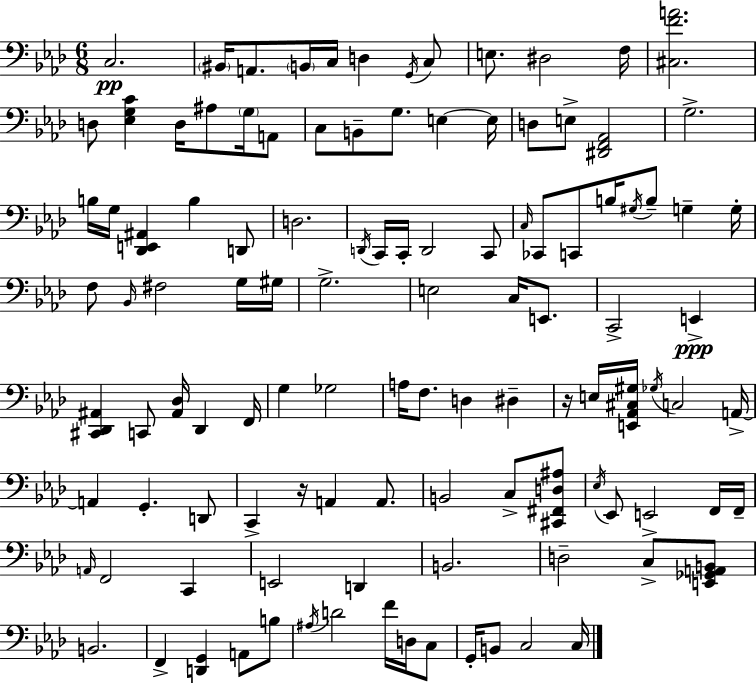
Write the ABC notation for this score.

X:1
T:
M:6/8
L:1/8
K:Ab clef=bass
!pp!C,6 | ^B,,/2 =A,,3/2 =B,,/2 C,/2 =D,2 {/G,,/2} C, | =E,3/2 ^D,4 F,/2 | [^C,F=A]6 |
=D, [E,G,C]2 =D,/2 ^A, G,/2 =A,, | C, !tenuto!=B,, G,3/2 =E,2- =E,/2 | =D, !accent!=E, [^D,,F,,A,,]4 | !accent!G,6 |
=B,/2 G,/2 [D,,=E,,^A,,]2 =B,2 =D,, | =D,6 | {/=D,,/2} C,,/2 .C,,/2 =D,,4 C,, | {C,/2} _C,, =C,, =B,/2 {/^G,/2} !tenuto!=B, !tenuto!=G,2 .=G,/2 |
F, {B,,/2} ^F,4 G,/2 ^G,/2 | !accent!G,6 | =E,4 C,/2 =E,,3/2 | !accent!C,,4 !ppp!!accent!=E,,2 |
[^C,,D,,^A,,]2 =C,, [^A,,D,]/2 D,,2 F,,/2 | G,2 _G,4 | =A,/2 F,3/2 =D,2 !tenuto!^D,2 | z/2 =E,/2 [=E,,A,,^C,^G,]/2 {/_G,/2} =C,4 !accent!=A,,/2- |
=A,,2 .G,,3 =D,, | !accent!C,,2 z/2 =A,,2 =A,,3/2 | =B,,4 !accent!C, [^C,,^F,,=D,^A,] | {/E,/2} E,, !accent!=E,,4 F,,/2 !tenuto!F,,/2 |
{=A,,/2} F,,4 C,,2 | =E,,4 =D,,2 | =B,,6 | !tenuto!=D,4 !accent!C, [=E,,_G,,=A,,=B,,] |
=B,,6 | !accent!F,,2 [=D,,G,,]2 =A,, =B, | {/^A,/2} =D4 F/2 =D,/2 C, | .G,,/2 =B,, C,4 C,/2 |]